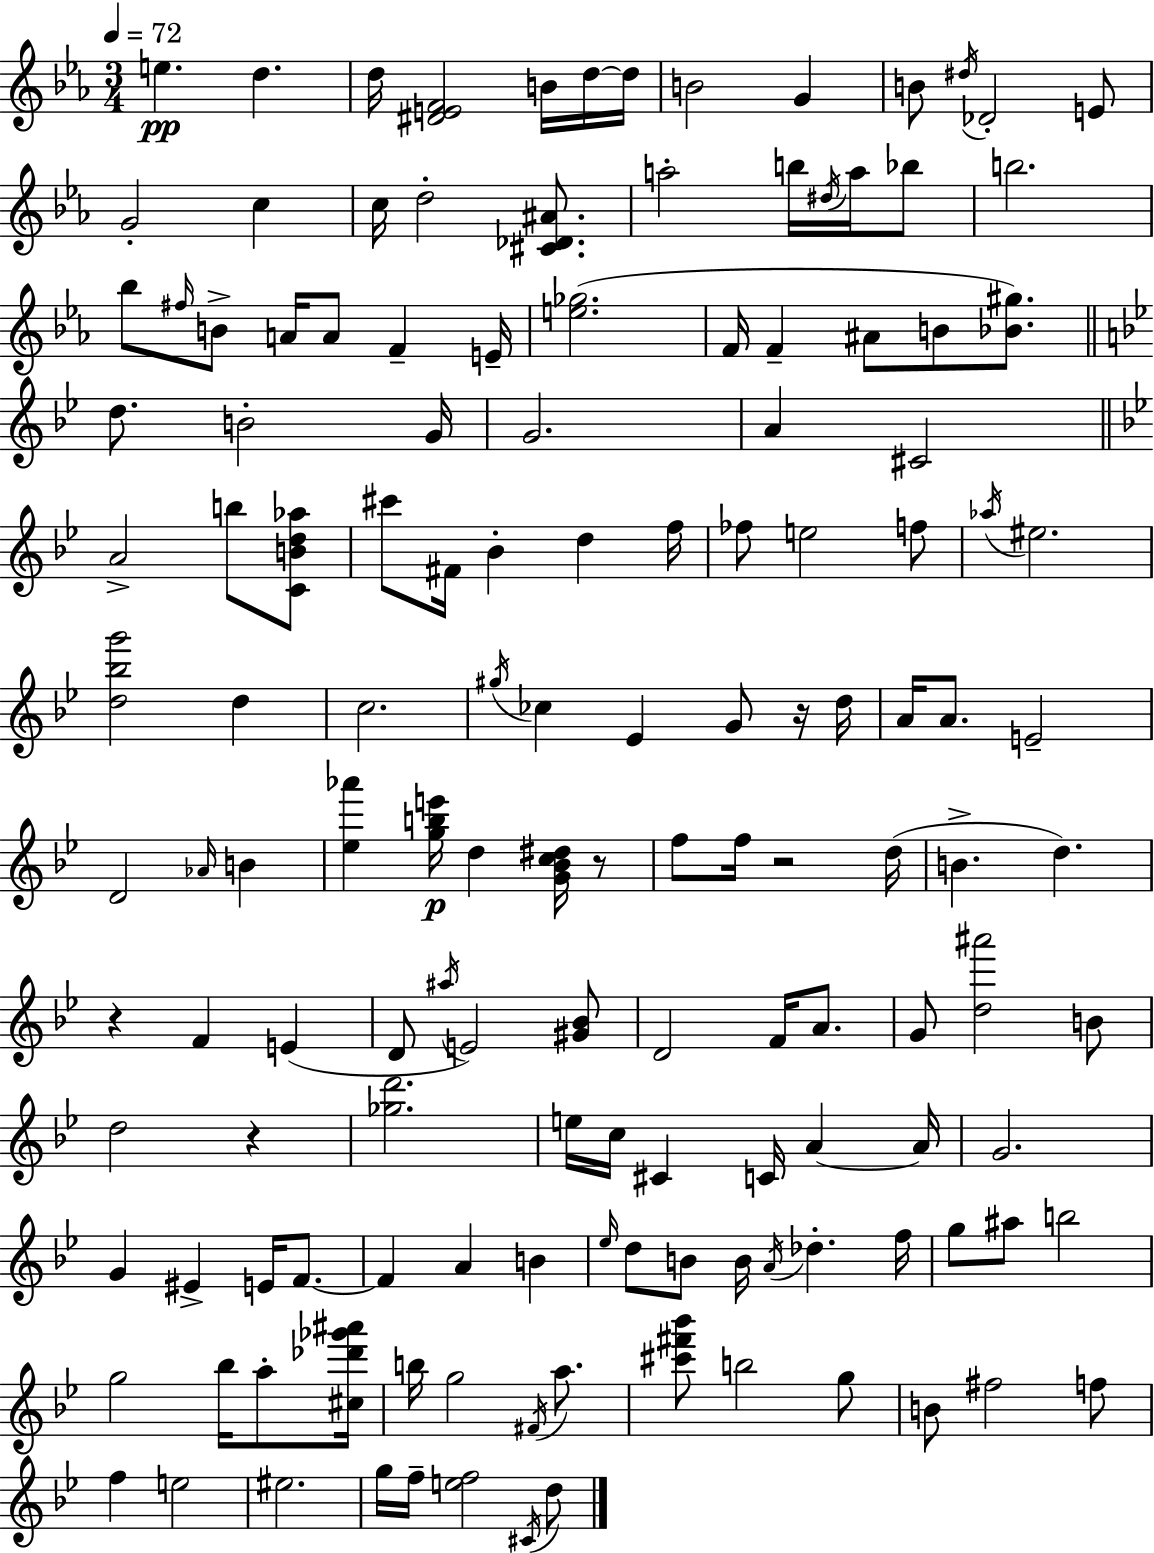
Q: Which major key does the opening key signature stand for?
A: Eb major